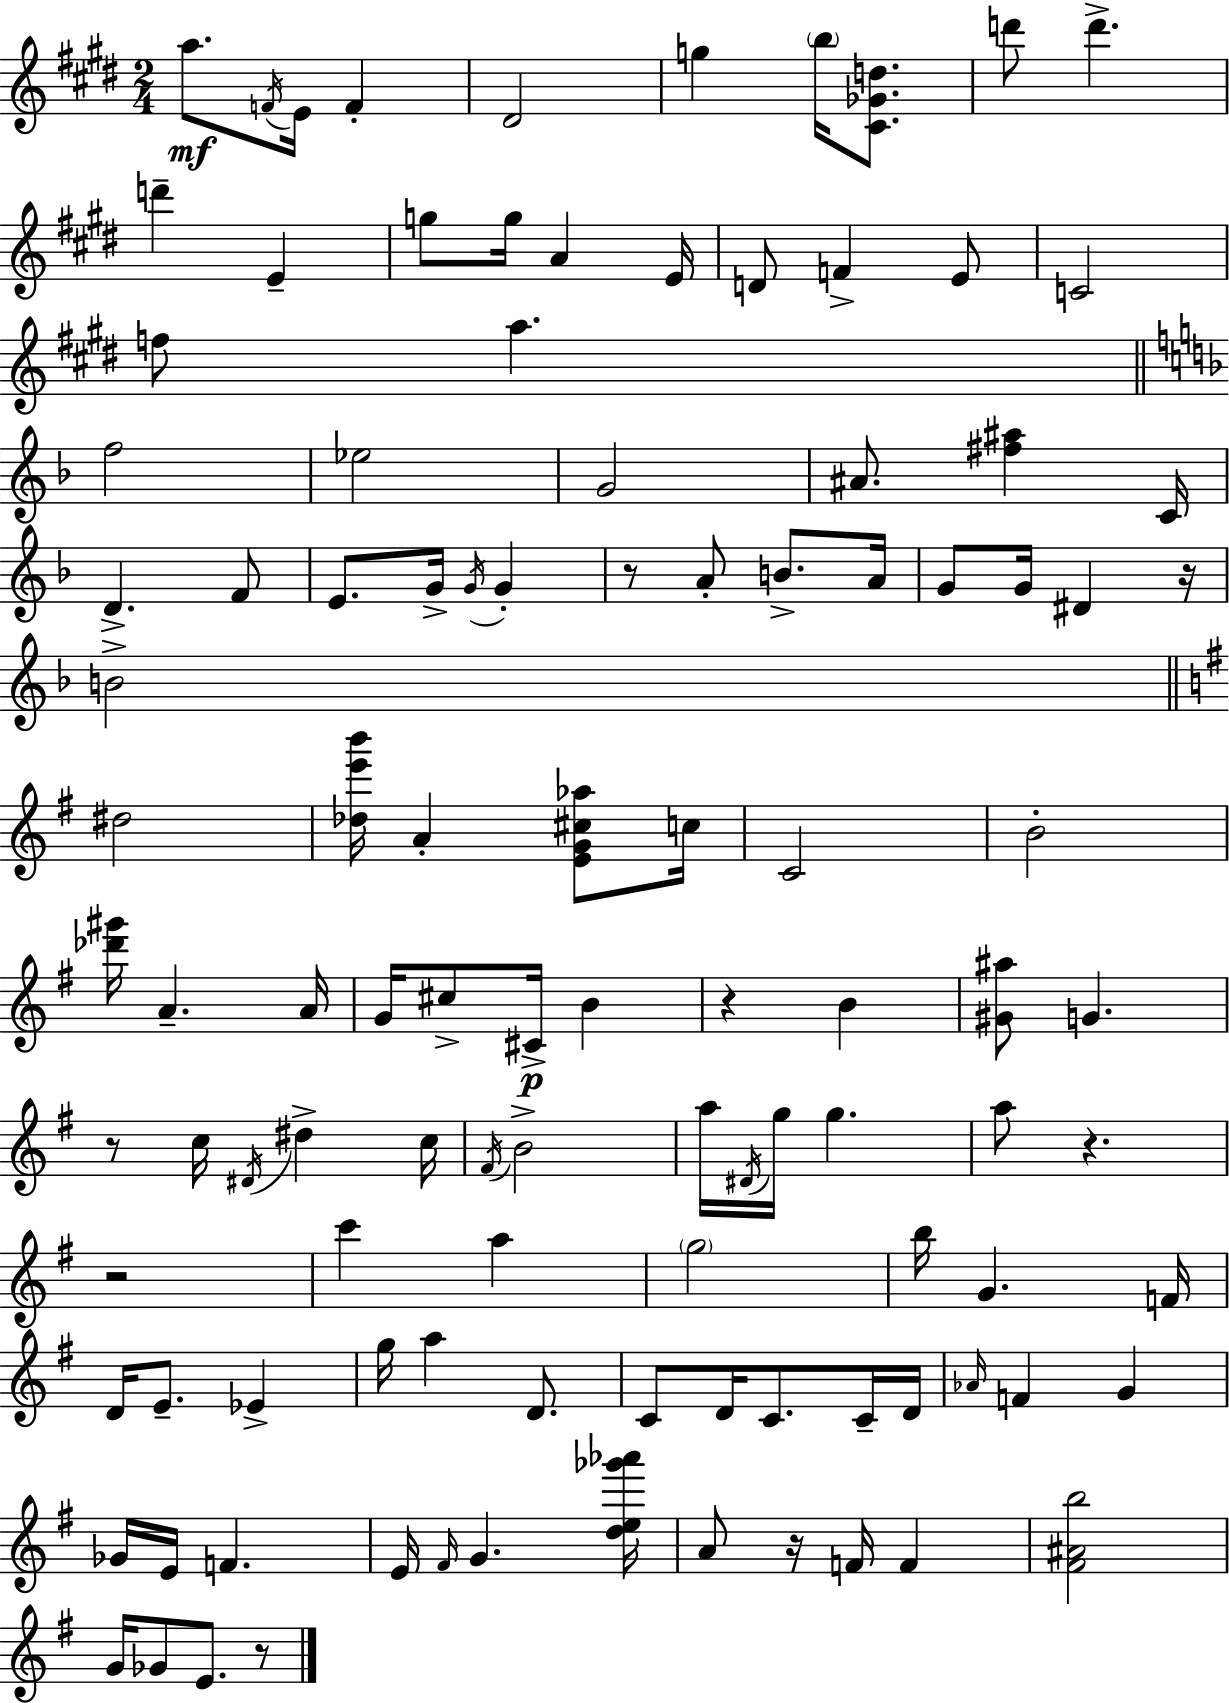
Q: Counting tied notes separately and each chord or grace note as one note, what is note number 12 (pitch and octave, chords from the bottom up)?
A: E4